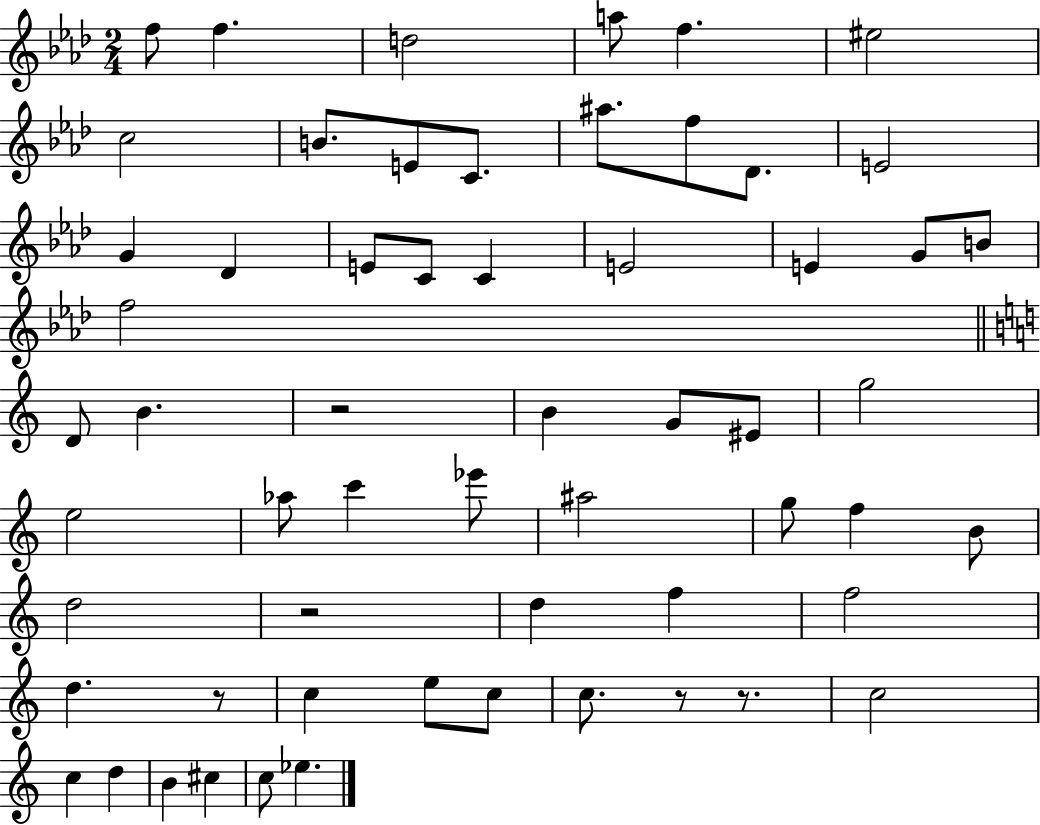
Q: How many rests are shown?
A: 5